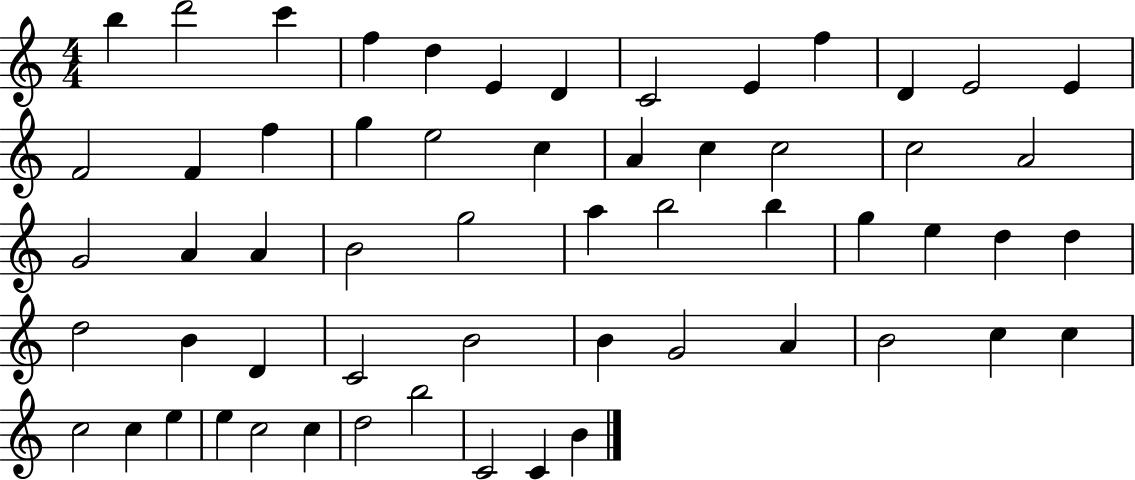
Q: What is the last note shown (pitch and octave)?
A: B4